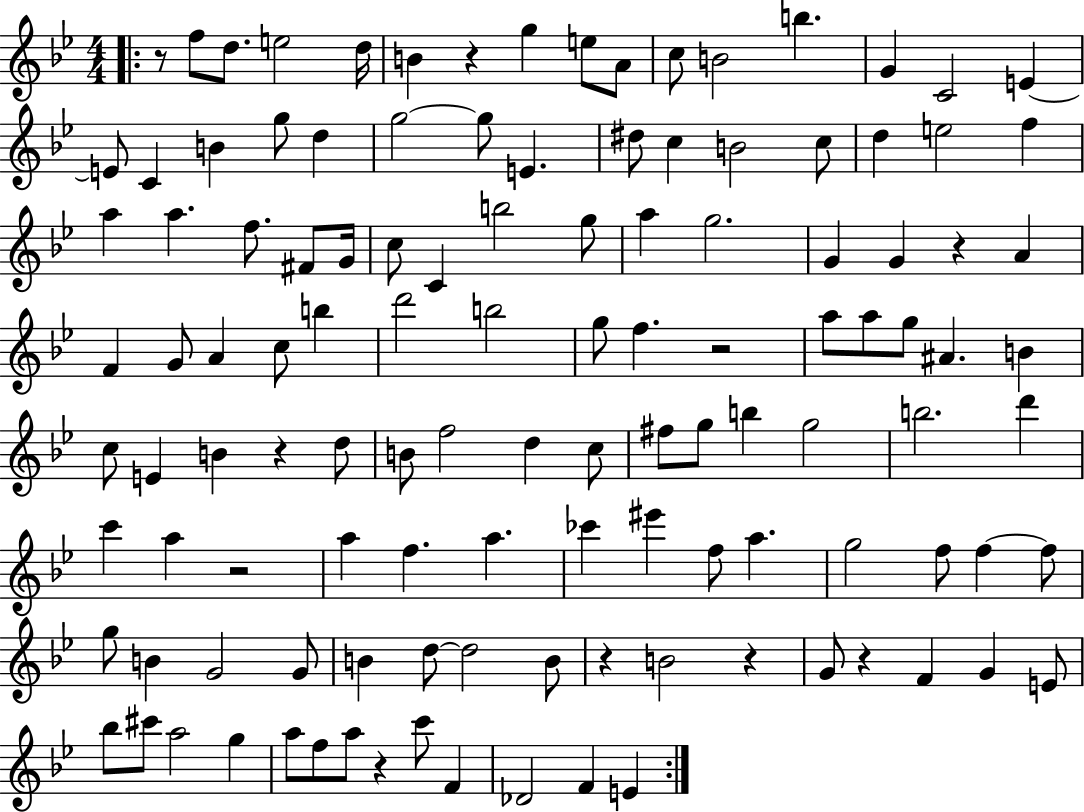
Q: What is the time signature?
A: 4/4